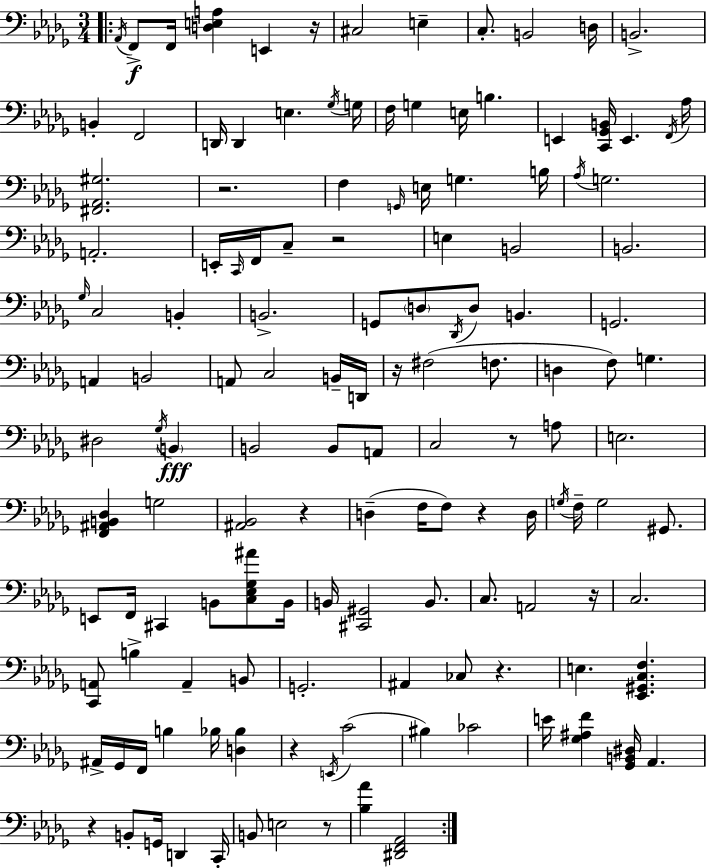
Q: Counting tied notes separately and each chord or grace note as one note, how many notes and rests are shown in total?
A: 139